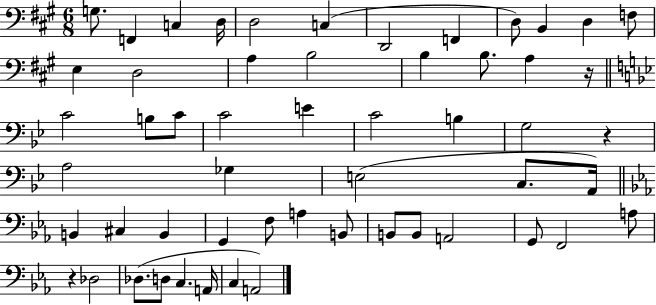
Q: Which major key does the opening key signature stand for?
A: A major